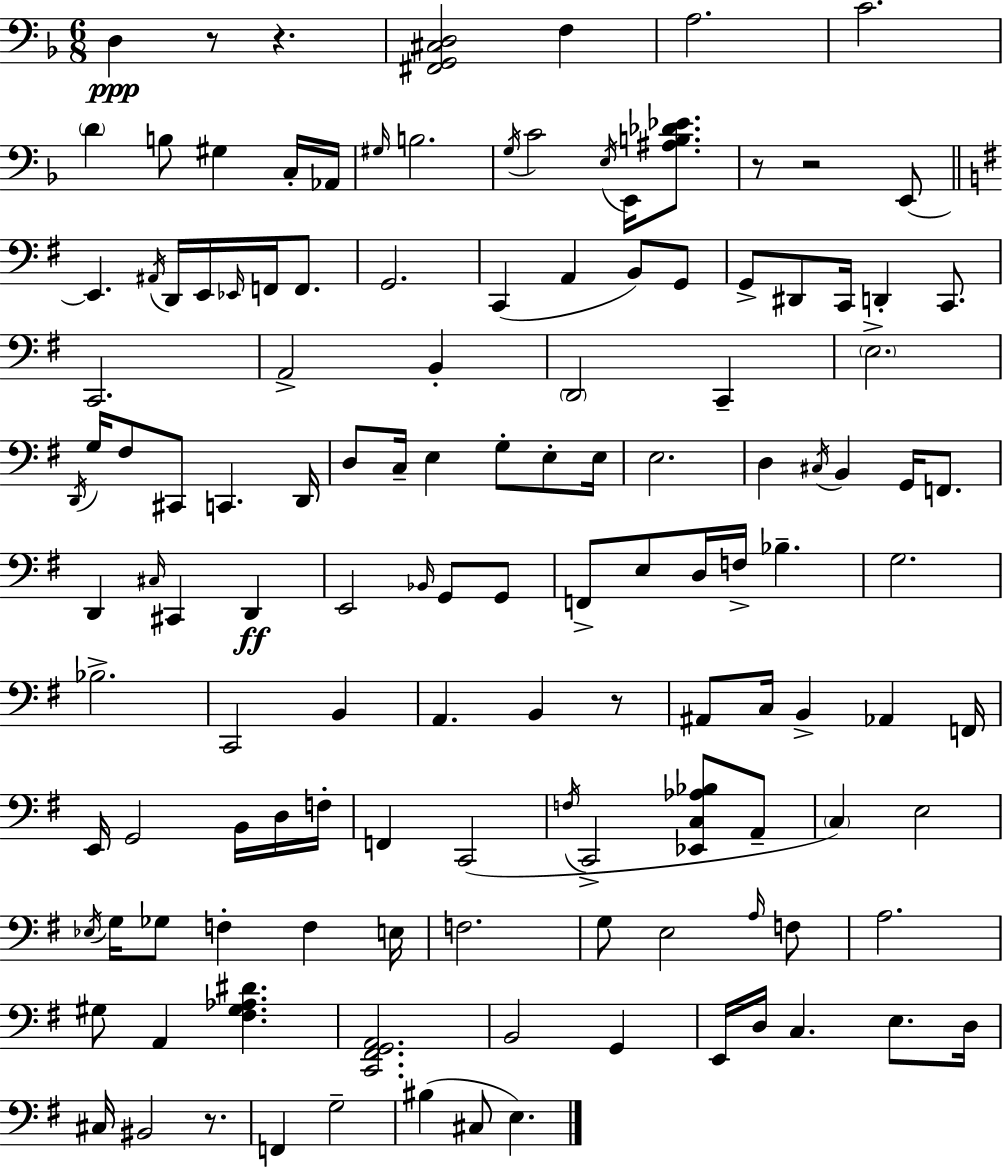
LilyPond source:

{
  \clef bass
  \numericTimeSignature
  \time 6/8
  \key f \major
  d4\ppp r8 r4. | <fis, g, cis d>2 f4 | a2. | c'2. | \break \parenthesize d'4 b8 gis4 c16-. aes,16 | \grace { gis16 } b2. | \acciaccatura { g16 } c'2 \acciaccatura { e16 } e,16 <ais b des' ees'>8. | r8 r2 e,8~ | \break \bar "||" \break \key g \major e,4. \acciaccatura { ais,16 } d,16 e,16 \grace { ees,16 } f,16 f,8. | g,2. | c,4( a,4 b,8) g,8 | g,8-> dis,8 c,16 d,4-. c,8. | \break c,2. | a,2-> b,4-. | \parenthesize d,2 c,4-- | \parenthesize e2.-> | \break \acciaccatura { d,16 } g16 fis8 cis,8 c,4. d,16 | d8 c16-- e4 g8-. e8-. e16 | e2. | d4 \acciaccatura { cis16 } b,4 g,16 f,8. | \break d,4 \grace { cis16 } cis,4 d,4\ff | e,2 \grace { bes,16 } g,8 g,8 | f,8-> e8 d16 f16-> bes4.-- | g2. | \break bes2.-> | c,2 b,4 | a,4. b,4 r8 | ais,8 c16 b,4-> aes,4 f,16 | \break e,16 g,2 b,16 d16 f16-. | f,4 c,2( | \acciaccatura { f16 } c,2-> <ees, c aes bes>8 a,8-- | \parenthesize c4) e2 | \break \acciaccatura { ees16 } g16 ges8 f4-. f4 e16 | f2. | g8 e2 \grace { a16 } f8 | a2. | \break gis8 a,4 <fis gis aes dis'>4. | <c, fis, g, a,>2. | b,2 g,4 | e,16 d16 c4. e8. d16 | \break cis16 bis,2 r8. | f,4 g2-- | bis4( cis8 e4.) | \bar "|."
}